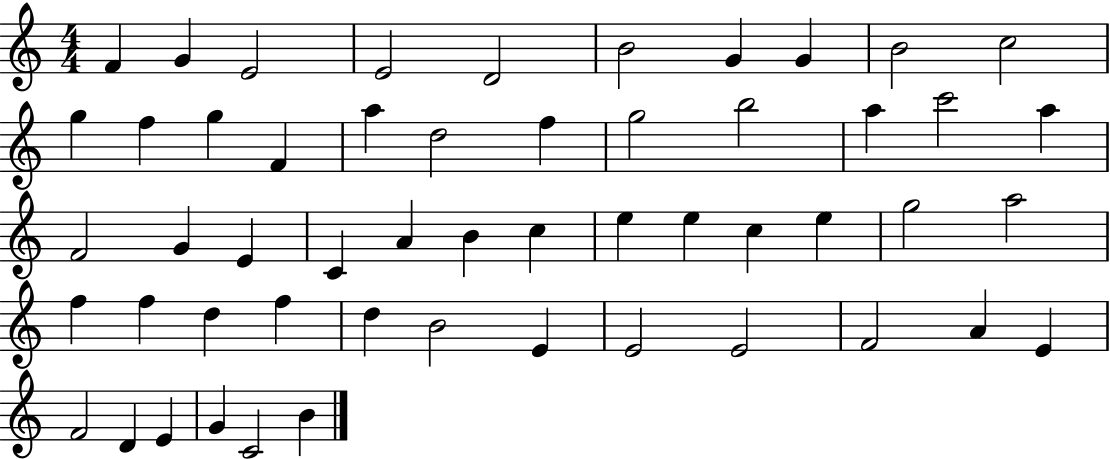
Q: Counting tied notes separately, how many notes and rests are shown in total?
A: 53